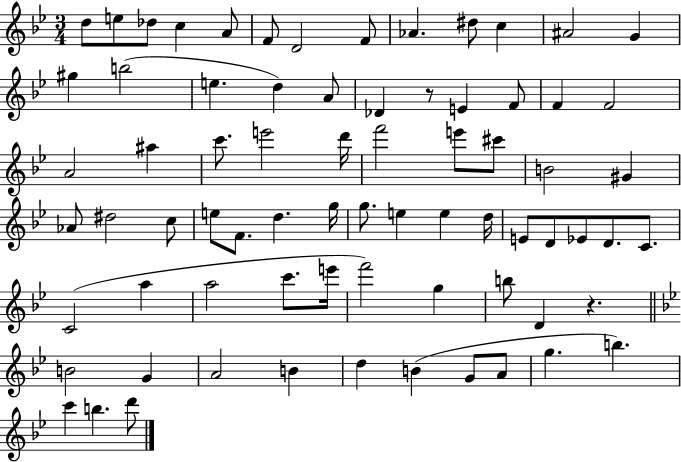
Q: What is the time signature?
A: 3/4